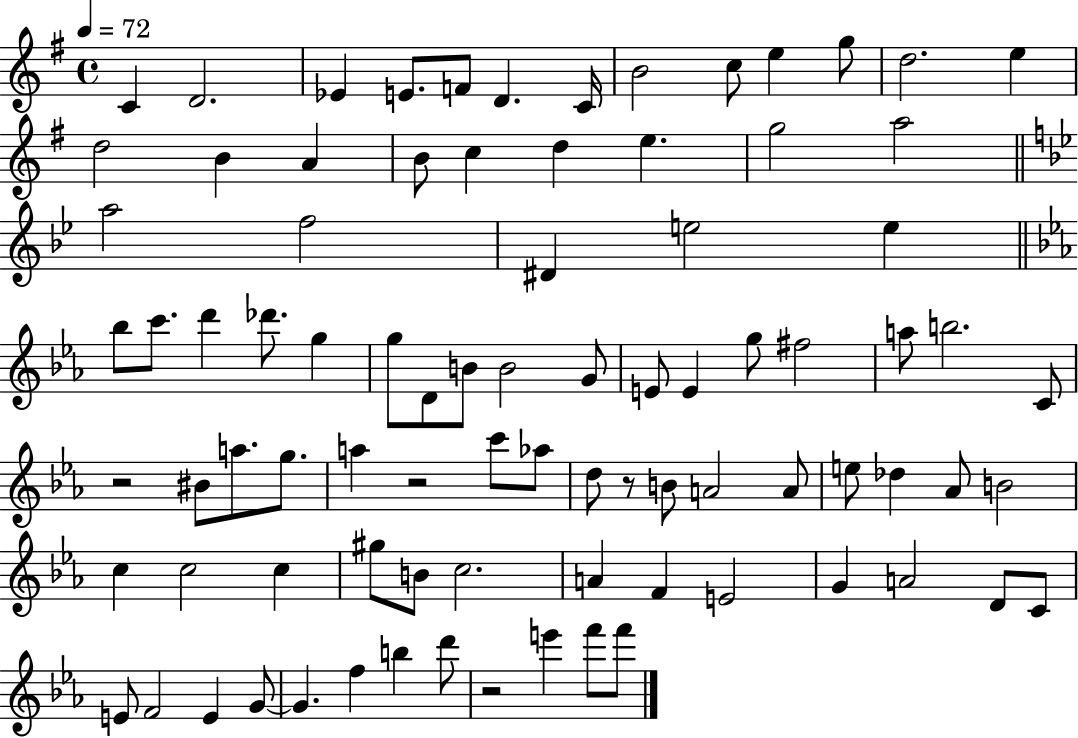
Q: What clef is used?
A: treble